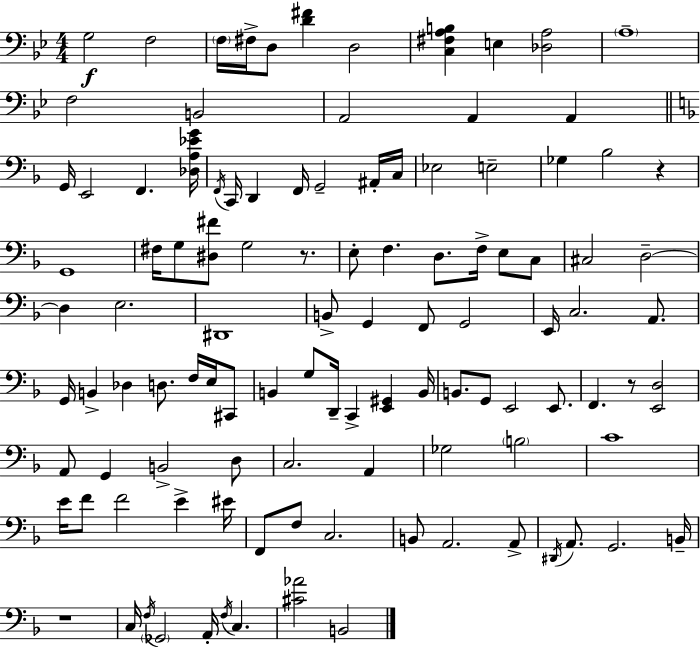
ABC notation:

X:1
T:
M:4/4
L:1/8
K:Gm clef=bass
!f!G,4 F,4 | F,/2 !accent!^F,/2 D, [D^F]2 D,4 | [C,^F,A,=B,]2 =E,2 [_D,A,]4 | !tenuto!A,8 |
F,4 =B,,4 | A,,4 A,,2 A,,2 ||
K:Dm clef=bass
G,,/2 E,,4 F,,3 [_D,A,_EG]/2 | {/F,,/2} C,,/2 D,,2 F,,/2 !tenuto!G,,4 .^A,,/2 C,/2 | _E,4 !tenuto!=E,4 | _G,2 B,4 z2 |
G,,8 | ^F,/2 G, [^D,^F] G,4 z3/2 | .E, F,3 D,3/2 !accent!F,/2 E, C, | ^C,4 !tenuto!D,4- |
D,2 E,6 | ^D,,8 | !accent!=B,, G,,2 F,, G,,4 | E,,/2 C,6 A,,3/2 |
G,,/2 !accent!=B,,2 _D,2 =D,3/2 F,/2 E,/2 ^C,, | =B,,2 G, !tenuto!D,,/2 !accent!C,,2 [E,,^G,,]2 =B,,/2 | =B,,3/2 G,, E,,4 E,,3/2 | F,,3 z [E,,D,]4 |
A,, G,,2 !accent!=B,,4 D, | C,6 A,,2 | _G,4 =B,4 | C8 |
E/2 F F4 !accent!E2 ^E/2 | F,, F, C,6 | =B,, A,,6 !accent!A,, | {/^D,,/2} A,,3/2 G,,6 !tenuto!=B,,/2 |
z8 | C,/2 {/F,/2} _G,,4 .A,,/2 {/F,/2} C,3 | [^C_A]4 =B,,4 |]